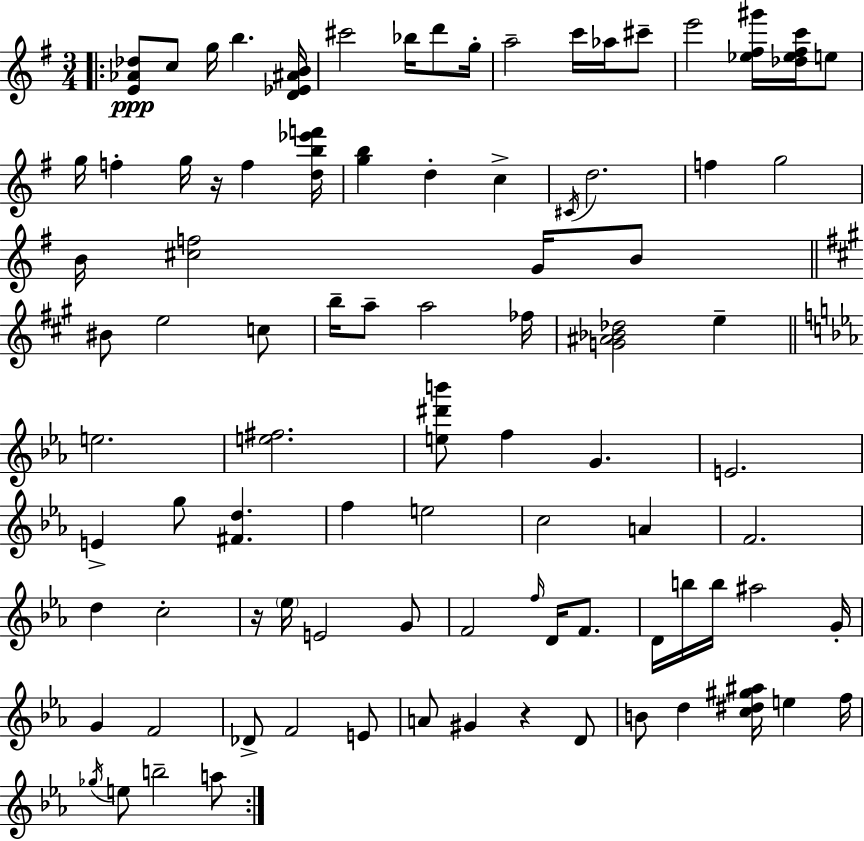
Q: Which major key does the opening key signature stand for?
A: G major